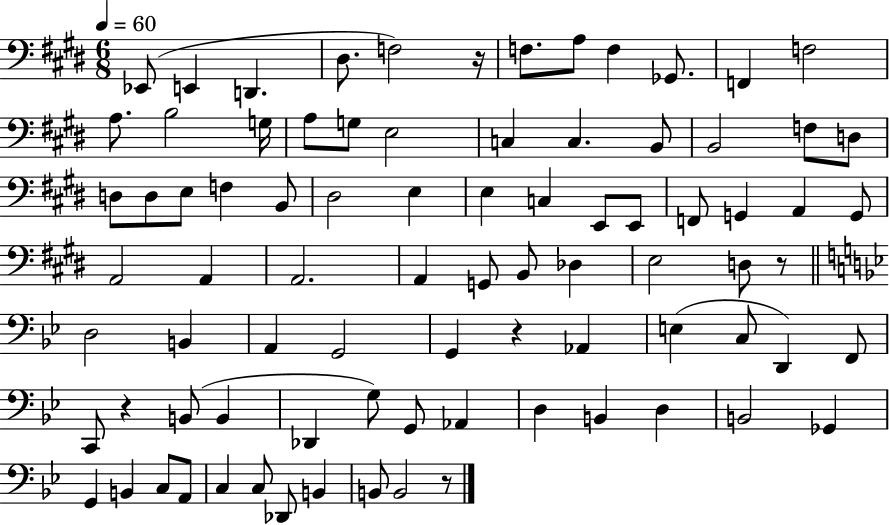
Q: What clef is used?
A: bass